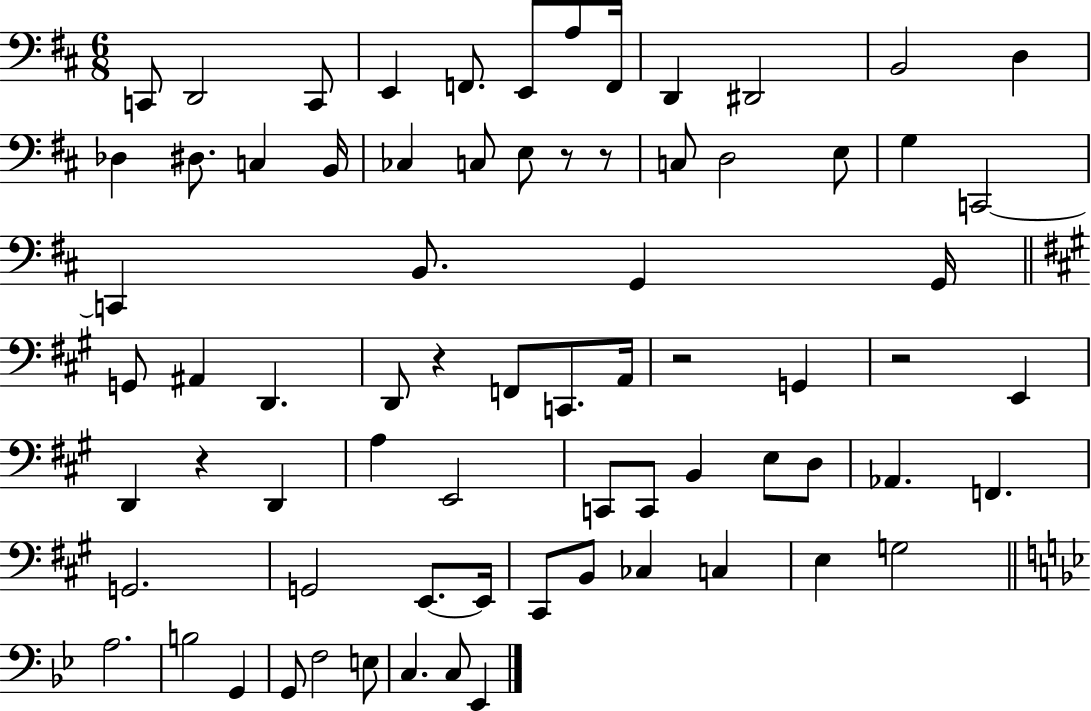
{
  \clef bass
  \numericTimeSignature
  \time 6/8
  \key d \major
  c,8 d,2 c,8 | e,4 f,8. e,8 a8 f,16 | d,4 dis,2 | b,2 d4 | \break des4 dis8. c4 b,16 | ces4 c8 e8 r8 r8 | c8 d2 e8 | g4 c,2~ | \break c,4 b,8. g,4 g,16 | \bar "||" \break \key a \major g,8 ais,4 d,4. | d,8 r4 f,8 c,8. a,16 | r2 g,4 | r2 e,4 | \break d,4 r4 d,4 | a4 e,2 | c,8 c,8 b,4 e8 d8 | aes,4. f,4. | \break g,2. | g,2 e,8.~ e,16 | cis,8 b,8 ces4 c4 | e4 g2 | \break \bar "||" \break \key bes \major a2. | b2 g,4 | g,8 f2 e8 | c4. c8 ees,4 | \break \bar "|."
}